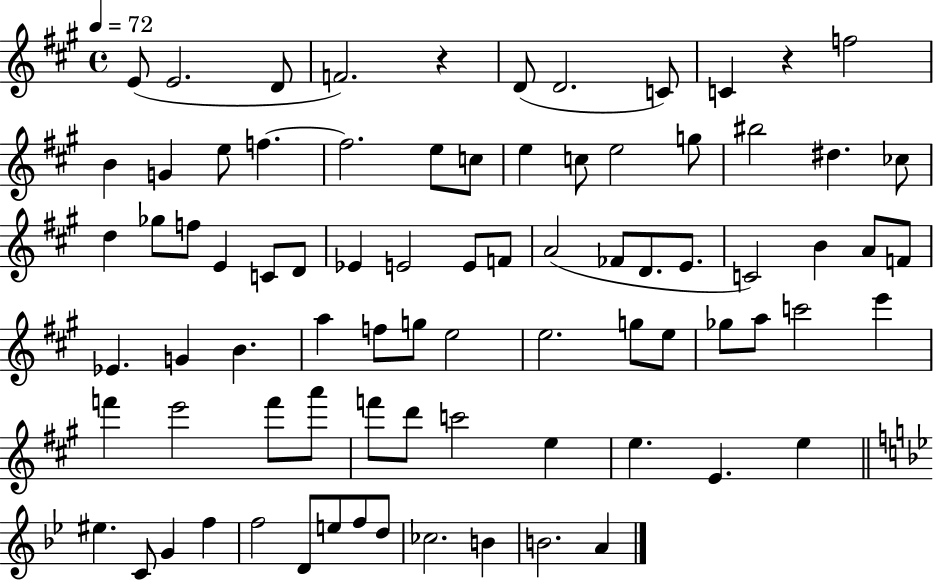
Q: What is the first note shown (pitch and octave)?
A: E4